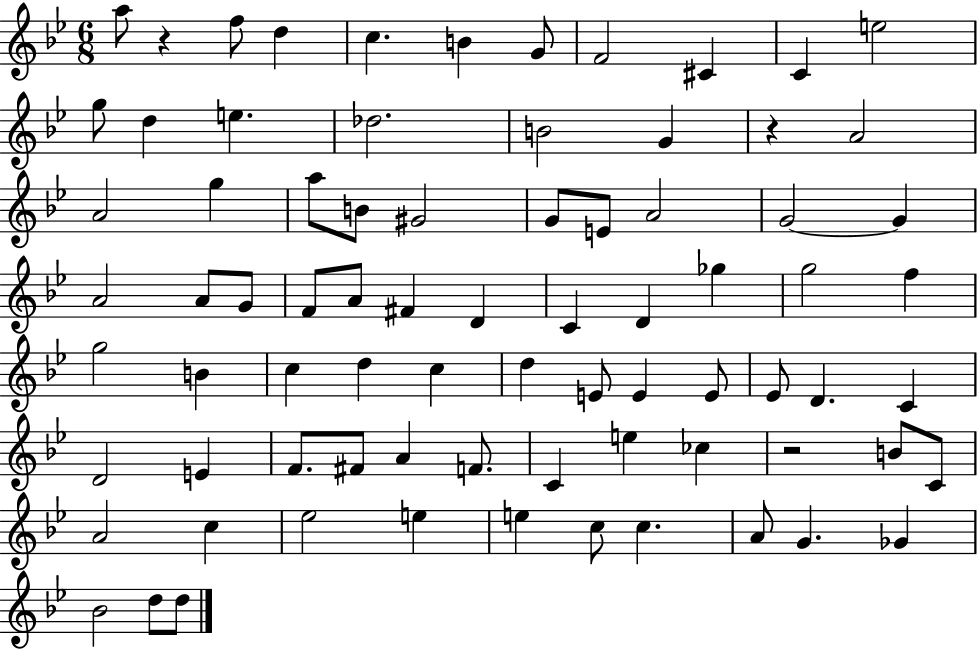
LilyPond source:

{
  \clef treble
  \numericTimeSignature
  \time 6/8
  \key bes \major
  a''8 r4 f''8 d''4 | c''4. b'4 g'8 | f'2 cis'4 | c'4 e''2 | \break g''8 d''4 e''4. | des''2. | b'2 g'4 | r4 a'2 | \break a'2 g''4 | a''8 b'8 gis'2 | g'8 e'8 a'2 | g'2~ g'4 | \break a'2 a'8 g'8 | f'8 a'8 fis'4 d'4 | c'4 d'4 ges''4 | g''2 f''4 | \break g''2 b'4 | c''4 d''4 c''4 | d''4 e'8 e'4 e'8 | ees'8 d'4. c'4 | \break d'2 e'4 | f'8. fis'8 a'4 f'8. | c'4 e''4 ces''4 | r2 b'8 c'8 | \break a'2 c''4 | ees''2 e''4 | e''4 c''8 c''4. | a'8 g'4. ges'4 | \break bes'2 d''8 d''8 | \bar "|."
}